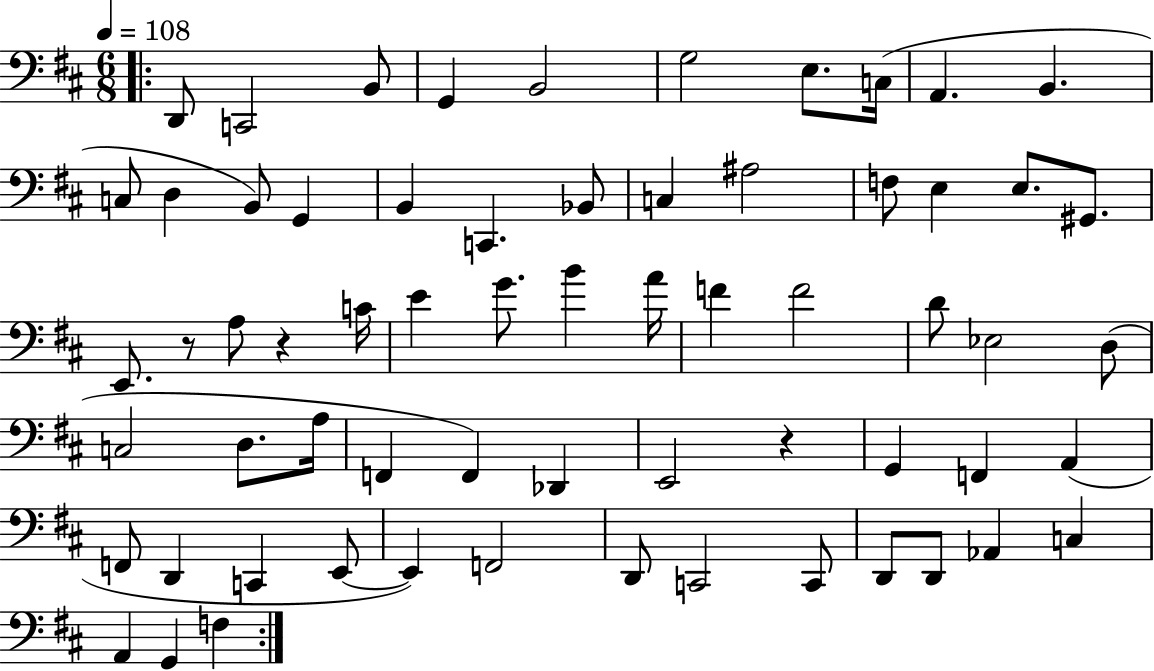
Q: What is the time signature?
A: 6/8